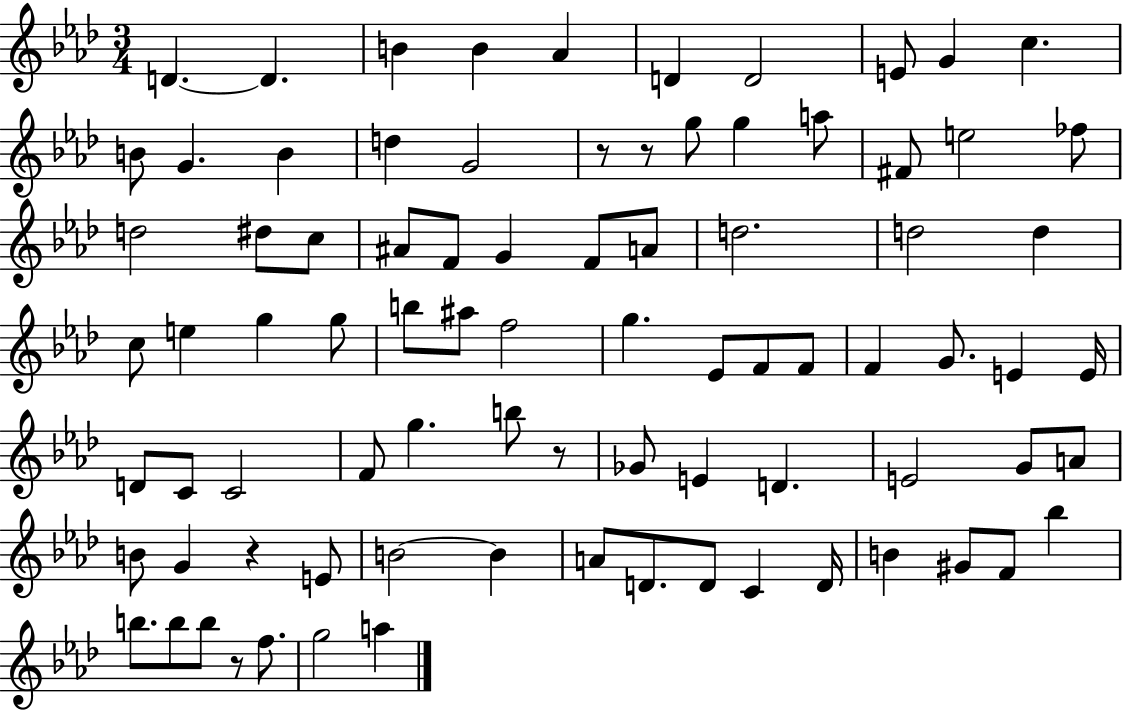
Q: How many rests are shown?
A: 5